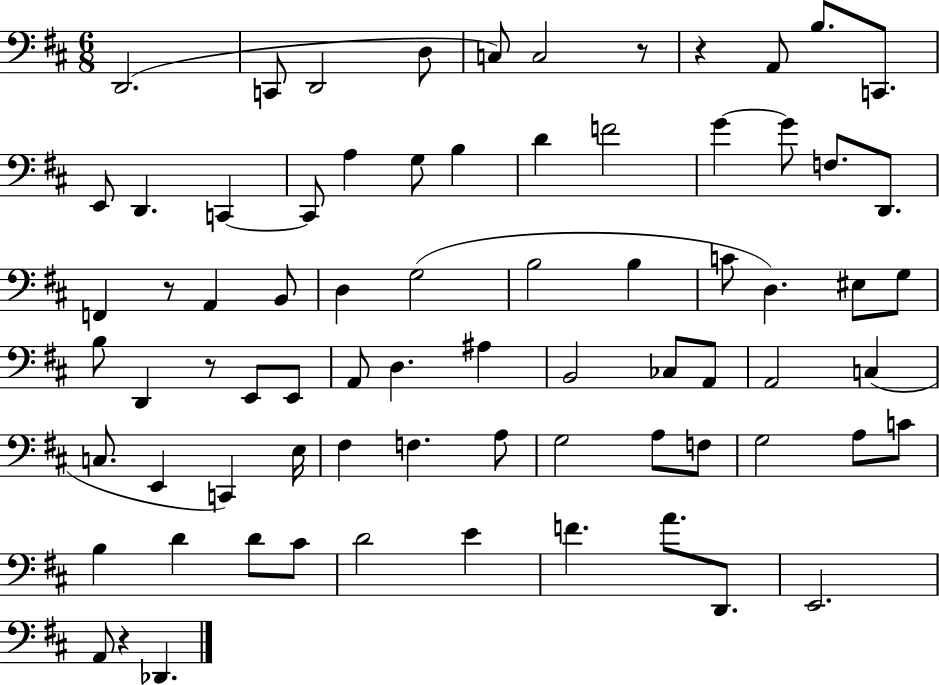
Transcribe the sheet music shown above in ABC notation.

X:1
T:
M:6/8
L:1/8
K:D clef=bass
(D,,6 | =C,, D,,4 D, | =C,) =C,4 z | z2 A,, B,3/2 =C,,3/2 |
E,, D,,3 =C,,2- | =C,, A,2 G, B,2 | D2 =F4 | G2- G =F,3/2 D,,3/2 |
=F,,2 z A,,2 B,, | D,2 (G,4 | B,4 B,2 | =C D,3) ^E, G, |
B, D,,2 z E,, E,, | A,, D,3 ^A,2 | B,,4 _C, A,, | A,,4 (=C,2 |
=C,3/2 E,,2 =C,,2) E,/2 | F,2 =F,3 A, | G,4 A, =F, | G,4 A, =C |
B,2 D2 D C | D4 E2 | =F3 A3/2 D,,3/2 | E,,6 |
A,, z2 _D,,3 |]